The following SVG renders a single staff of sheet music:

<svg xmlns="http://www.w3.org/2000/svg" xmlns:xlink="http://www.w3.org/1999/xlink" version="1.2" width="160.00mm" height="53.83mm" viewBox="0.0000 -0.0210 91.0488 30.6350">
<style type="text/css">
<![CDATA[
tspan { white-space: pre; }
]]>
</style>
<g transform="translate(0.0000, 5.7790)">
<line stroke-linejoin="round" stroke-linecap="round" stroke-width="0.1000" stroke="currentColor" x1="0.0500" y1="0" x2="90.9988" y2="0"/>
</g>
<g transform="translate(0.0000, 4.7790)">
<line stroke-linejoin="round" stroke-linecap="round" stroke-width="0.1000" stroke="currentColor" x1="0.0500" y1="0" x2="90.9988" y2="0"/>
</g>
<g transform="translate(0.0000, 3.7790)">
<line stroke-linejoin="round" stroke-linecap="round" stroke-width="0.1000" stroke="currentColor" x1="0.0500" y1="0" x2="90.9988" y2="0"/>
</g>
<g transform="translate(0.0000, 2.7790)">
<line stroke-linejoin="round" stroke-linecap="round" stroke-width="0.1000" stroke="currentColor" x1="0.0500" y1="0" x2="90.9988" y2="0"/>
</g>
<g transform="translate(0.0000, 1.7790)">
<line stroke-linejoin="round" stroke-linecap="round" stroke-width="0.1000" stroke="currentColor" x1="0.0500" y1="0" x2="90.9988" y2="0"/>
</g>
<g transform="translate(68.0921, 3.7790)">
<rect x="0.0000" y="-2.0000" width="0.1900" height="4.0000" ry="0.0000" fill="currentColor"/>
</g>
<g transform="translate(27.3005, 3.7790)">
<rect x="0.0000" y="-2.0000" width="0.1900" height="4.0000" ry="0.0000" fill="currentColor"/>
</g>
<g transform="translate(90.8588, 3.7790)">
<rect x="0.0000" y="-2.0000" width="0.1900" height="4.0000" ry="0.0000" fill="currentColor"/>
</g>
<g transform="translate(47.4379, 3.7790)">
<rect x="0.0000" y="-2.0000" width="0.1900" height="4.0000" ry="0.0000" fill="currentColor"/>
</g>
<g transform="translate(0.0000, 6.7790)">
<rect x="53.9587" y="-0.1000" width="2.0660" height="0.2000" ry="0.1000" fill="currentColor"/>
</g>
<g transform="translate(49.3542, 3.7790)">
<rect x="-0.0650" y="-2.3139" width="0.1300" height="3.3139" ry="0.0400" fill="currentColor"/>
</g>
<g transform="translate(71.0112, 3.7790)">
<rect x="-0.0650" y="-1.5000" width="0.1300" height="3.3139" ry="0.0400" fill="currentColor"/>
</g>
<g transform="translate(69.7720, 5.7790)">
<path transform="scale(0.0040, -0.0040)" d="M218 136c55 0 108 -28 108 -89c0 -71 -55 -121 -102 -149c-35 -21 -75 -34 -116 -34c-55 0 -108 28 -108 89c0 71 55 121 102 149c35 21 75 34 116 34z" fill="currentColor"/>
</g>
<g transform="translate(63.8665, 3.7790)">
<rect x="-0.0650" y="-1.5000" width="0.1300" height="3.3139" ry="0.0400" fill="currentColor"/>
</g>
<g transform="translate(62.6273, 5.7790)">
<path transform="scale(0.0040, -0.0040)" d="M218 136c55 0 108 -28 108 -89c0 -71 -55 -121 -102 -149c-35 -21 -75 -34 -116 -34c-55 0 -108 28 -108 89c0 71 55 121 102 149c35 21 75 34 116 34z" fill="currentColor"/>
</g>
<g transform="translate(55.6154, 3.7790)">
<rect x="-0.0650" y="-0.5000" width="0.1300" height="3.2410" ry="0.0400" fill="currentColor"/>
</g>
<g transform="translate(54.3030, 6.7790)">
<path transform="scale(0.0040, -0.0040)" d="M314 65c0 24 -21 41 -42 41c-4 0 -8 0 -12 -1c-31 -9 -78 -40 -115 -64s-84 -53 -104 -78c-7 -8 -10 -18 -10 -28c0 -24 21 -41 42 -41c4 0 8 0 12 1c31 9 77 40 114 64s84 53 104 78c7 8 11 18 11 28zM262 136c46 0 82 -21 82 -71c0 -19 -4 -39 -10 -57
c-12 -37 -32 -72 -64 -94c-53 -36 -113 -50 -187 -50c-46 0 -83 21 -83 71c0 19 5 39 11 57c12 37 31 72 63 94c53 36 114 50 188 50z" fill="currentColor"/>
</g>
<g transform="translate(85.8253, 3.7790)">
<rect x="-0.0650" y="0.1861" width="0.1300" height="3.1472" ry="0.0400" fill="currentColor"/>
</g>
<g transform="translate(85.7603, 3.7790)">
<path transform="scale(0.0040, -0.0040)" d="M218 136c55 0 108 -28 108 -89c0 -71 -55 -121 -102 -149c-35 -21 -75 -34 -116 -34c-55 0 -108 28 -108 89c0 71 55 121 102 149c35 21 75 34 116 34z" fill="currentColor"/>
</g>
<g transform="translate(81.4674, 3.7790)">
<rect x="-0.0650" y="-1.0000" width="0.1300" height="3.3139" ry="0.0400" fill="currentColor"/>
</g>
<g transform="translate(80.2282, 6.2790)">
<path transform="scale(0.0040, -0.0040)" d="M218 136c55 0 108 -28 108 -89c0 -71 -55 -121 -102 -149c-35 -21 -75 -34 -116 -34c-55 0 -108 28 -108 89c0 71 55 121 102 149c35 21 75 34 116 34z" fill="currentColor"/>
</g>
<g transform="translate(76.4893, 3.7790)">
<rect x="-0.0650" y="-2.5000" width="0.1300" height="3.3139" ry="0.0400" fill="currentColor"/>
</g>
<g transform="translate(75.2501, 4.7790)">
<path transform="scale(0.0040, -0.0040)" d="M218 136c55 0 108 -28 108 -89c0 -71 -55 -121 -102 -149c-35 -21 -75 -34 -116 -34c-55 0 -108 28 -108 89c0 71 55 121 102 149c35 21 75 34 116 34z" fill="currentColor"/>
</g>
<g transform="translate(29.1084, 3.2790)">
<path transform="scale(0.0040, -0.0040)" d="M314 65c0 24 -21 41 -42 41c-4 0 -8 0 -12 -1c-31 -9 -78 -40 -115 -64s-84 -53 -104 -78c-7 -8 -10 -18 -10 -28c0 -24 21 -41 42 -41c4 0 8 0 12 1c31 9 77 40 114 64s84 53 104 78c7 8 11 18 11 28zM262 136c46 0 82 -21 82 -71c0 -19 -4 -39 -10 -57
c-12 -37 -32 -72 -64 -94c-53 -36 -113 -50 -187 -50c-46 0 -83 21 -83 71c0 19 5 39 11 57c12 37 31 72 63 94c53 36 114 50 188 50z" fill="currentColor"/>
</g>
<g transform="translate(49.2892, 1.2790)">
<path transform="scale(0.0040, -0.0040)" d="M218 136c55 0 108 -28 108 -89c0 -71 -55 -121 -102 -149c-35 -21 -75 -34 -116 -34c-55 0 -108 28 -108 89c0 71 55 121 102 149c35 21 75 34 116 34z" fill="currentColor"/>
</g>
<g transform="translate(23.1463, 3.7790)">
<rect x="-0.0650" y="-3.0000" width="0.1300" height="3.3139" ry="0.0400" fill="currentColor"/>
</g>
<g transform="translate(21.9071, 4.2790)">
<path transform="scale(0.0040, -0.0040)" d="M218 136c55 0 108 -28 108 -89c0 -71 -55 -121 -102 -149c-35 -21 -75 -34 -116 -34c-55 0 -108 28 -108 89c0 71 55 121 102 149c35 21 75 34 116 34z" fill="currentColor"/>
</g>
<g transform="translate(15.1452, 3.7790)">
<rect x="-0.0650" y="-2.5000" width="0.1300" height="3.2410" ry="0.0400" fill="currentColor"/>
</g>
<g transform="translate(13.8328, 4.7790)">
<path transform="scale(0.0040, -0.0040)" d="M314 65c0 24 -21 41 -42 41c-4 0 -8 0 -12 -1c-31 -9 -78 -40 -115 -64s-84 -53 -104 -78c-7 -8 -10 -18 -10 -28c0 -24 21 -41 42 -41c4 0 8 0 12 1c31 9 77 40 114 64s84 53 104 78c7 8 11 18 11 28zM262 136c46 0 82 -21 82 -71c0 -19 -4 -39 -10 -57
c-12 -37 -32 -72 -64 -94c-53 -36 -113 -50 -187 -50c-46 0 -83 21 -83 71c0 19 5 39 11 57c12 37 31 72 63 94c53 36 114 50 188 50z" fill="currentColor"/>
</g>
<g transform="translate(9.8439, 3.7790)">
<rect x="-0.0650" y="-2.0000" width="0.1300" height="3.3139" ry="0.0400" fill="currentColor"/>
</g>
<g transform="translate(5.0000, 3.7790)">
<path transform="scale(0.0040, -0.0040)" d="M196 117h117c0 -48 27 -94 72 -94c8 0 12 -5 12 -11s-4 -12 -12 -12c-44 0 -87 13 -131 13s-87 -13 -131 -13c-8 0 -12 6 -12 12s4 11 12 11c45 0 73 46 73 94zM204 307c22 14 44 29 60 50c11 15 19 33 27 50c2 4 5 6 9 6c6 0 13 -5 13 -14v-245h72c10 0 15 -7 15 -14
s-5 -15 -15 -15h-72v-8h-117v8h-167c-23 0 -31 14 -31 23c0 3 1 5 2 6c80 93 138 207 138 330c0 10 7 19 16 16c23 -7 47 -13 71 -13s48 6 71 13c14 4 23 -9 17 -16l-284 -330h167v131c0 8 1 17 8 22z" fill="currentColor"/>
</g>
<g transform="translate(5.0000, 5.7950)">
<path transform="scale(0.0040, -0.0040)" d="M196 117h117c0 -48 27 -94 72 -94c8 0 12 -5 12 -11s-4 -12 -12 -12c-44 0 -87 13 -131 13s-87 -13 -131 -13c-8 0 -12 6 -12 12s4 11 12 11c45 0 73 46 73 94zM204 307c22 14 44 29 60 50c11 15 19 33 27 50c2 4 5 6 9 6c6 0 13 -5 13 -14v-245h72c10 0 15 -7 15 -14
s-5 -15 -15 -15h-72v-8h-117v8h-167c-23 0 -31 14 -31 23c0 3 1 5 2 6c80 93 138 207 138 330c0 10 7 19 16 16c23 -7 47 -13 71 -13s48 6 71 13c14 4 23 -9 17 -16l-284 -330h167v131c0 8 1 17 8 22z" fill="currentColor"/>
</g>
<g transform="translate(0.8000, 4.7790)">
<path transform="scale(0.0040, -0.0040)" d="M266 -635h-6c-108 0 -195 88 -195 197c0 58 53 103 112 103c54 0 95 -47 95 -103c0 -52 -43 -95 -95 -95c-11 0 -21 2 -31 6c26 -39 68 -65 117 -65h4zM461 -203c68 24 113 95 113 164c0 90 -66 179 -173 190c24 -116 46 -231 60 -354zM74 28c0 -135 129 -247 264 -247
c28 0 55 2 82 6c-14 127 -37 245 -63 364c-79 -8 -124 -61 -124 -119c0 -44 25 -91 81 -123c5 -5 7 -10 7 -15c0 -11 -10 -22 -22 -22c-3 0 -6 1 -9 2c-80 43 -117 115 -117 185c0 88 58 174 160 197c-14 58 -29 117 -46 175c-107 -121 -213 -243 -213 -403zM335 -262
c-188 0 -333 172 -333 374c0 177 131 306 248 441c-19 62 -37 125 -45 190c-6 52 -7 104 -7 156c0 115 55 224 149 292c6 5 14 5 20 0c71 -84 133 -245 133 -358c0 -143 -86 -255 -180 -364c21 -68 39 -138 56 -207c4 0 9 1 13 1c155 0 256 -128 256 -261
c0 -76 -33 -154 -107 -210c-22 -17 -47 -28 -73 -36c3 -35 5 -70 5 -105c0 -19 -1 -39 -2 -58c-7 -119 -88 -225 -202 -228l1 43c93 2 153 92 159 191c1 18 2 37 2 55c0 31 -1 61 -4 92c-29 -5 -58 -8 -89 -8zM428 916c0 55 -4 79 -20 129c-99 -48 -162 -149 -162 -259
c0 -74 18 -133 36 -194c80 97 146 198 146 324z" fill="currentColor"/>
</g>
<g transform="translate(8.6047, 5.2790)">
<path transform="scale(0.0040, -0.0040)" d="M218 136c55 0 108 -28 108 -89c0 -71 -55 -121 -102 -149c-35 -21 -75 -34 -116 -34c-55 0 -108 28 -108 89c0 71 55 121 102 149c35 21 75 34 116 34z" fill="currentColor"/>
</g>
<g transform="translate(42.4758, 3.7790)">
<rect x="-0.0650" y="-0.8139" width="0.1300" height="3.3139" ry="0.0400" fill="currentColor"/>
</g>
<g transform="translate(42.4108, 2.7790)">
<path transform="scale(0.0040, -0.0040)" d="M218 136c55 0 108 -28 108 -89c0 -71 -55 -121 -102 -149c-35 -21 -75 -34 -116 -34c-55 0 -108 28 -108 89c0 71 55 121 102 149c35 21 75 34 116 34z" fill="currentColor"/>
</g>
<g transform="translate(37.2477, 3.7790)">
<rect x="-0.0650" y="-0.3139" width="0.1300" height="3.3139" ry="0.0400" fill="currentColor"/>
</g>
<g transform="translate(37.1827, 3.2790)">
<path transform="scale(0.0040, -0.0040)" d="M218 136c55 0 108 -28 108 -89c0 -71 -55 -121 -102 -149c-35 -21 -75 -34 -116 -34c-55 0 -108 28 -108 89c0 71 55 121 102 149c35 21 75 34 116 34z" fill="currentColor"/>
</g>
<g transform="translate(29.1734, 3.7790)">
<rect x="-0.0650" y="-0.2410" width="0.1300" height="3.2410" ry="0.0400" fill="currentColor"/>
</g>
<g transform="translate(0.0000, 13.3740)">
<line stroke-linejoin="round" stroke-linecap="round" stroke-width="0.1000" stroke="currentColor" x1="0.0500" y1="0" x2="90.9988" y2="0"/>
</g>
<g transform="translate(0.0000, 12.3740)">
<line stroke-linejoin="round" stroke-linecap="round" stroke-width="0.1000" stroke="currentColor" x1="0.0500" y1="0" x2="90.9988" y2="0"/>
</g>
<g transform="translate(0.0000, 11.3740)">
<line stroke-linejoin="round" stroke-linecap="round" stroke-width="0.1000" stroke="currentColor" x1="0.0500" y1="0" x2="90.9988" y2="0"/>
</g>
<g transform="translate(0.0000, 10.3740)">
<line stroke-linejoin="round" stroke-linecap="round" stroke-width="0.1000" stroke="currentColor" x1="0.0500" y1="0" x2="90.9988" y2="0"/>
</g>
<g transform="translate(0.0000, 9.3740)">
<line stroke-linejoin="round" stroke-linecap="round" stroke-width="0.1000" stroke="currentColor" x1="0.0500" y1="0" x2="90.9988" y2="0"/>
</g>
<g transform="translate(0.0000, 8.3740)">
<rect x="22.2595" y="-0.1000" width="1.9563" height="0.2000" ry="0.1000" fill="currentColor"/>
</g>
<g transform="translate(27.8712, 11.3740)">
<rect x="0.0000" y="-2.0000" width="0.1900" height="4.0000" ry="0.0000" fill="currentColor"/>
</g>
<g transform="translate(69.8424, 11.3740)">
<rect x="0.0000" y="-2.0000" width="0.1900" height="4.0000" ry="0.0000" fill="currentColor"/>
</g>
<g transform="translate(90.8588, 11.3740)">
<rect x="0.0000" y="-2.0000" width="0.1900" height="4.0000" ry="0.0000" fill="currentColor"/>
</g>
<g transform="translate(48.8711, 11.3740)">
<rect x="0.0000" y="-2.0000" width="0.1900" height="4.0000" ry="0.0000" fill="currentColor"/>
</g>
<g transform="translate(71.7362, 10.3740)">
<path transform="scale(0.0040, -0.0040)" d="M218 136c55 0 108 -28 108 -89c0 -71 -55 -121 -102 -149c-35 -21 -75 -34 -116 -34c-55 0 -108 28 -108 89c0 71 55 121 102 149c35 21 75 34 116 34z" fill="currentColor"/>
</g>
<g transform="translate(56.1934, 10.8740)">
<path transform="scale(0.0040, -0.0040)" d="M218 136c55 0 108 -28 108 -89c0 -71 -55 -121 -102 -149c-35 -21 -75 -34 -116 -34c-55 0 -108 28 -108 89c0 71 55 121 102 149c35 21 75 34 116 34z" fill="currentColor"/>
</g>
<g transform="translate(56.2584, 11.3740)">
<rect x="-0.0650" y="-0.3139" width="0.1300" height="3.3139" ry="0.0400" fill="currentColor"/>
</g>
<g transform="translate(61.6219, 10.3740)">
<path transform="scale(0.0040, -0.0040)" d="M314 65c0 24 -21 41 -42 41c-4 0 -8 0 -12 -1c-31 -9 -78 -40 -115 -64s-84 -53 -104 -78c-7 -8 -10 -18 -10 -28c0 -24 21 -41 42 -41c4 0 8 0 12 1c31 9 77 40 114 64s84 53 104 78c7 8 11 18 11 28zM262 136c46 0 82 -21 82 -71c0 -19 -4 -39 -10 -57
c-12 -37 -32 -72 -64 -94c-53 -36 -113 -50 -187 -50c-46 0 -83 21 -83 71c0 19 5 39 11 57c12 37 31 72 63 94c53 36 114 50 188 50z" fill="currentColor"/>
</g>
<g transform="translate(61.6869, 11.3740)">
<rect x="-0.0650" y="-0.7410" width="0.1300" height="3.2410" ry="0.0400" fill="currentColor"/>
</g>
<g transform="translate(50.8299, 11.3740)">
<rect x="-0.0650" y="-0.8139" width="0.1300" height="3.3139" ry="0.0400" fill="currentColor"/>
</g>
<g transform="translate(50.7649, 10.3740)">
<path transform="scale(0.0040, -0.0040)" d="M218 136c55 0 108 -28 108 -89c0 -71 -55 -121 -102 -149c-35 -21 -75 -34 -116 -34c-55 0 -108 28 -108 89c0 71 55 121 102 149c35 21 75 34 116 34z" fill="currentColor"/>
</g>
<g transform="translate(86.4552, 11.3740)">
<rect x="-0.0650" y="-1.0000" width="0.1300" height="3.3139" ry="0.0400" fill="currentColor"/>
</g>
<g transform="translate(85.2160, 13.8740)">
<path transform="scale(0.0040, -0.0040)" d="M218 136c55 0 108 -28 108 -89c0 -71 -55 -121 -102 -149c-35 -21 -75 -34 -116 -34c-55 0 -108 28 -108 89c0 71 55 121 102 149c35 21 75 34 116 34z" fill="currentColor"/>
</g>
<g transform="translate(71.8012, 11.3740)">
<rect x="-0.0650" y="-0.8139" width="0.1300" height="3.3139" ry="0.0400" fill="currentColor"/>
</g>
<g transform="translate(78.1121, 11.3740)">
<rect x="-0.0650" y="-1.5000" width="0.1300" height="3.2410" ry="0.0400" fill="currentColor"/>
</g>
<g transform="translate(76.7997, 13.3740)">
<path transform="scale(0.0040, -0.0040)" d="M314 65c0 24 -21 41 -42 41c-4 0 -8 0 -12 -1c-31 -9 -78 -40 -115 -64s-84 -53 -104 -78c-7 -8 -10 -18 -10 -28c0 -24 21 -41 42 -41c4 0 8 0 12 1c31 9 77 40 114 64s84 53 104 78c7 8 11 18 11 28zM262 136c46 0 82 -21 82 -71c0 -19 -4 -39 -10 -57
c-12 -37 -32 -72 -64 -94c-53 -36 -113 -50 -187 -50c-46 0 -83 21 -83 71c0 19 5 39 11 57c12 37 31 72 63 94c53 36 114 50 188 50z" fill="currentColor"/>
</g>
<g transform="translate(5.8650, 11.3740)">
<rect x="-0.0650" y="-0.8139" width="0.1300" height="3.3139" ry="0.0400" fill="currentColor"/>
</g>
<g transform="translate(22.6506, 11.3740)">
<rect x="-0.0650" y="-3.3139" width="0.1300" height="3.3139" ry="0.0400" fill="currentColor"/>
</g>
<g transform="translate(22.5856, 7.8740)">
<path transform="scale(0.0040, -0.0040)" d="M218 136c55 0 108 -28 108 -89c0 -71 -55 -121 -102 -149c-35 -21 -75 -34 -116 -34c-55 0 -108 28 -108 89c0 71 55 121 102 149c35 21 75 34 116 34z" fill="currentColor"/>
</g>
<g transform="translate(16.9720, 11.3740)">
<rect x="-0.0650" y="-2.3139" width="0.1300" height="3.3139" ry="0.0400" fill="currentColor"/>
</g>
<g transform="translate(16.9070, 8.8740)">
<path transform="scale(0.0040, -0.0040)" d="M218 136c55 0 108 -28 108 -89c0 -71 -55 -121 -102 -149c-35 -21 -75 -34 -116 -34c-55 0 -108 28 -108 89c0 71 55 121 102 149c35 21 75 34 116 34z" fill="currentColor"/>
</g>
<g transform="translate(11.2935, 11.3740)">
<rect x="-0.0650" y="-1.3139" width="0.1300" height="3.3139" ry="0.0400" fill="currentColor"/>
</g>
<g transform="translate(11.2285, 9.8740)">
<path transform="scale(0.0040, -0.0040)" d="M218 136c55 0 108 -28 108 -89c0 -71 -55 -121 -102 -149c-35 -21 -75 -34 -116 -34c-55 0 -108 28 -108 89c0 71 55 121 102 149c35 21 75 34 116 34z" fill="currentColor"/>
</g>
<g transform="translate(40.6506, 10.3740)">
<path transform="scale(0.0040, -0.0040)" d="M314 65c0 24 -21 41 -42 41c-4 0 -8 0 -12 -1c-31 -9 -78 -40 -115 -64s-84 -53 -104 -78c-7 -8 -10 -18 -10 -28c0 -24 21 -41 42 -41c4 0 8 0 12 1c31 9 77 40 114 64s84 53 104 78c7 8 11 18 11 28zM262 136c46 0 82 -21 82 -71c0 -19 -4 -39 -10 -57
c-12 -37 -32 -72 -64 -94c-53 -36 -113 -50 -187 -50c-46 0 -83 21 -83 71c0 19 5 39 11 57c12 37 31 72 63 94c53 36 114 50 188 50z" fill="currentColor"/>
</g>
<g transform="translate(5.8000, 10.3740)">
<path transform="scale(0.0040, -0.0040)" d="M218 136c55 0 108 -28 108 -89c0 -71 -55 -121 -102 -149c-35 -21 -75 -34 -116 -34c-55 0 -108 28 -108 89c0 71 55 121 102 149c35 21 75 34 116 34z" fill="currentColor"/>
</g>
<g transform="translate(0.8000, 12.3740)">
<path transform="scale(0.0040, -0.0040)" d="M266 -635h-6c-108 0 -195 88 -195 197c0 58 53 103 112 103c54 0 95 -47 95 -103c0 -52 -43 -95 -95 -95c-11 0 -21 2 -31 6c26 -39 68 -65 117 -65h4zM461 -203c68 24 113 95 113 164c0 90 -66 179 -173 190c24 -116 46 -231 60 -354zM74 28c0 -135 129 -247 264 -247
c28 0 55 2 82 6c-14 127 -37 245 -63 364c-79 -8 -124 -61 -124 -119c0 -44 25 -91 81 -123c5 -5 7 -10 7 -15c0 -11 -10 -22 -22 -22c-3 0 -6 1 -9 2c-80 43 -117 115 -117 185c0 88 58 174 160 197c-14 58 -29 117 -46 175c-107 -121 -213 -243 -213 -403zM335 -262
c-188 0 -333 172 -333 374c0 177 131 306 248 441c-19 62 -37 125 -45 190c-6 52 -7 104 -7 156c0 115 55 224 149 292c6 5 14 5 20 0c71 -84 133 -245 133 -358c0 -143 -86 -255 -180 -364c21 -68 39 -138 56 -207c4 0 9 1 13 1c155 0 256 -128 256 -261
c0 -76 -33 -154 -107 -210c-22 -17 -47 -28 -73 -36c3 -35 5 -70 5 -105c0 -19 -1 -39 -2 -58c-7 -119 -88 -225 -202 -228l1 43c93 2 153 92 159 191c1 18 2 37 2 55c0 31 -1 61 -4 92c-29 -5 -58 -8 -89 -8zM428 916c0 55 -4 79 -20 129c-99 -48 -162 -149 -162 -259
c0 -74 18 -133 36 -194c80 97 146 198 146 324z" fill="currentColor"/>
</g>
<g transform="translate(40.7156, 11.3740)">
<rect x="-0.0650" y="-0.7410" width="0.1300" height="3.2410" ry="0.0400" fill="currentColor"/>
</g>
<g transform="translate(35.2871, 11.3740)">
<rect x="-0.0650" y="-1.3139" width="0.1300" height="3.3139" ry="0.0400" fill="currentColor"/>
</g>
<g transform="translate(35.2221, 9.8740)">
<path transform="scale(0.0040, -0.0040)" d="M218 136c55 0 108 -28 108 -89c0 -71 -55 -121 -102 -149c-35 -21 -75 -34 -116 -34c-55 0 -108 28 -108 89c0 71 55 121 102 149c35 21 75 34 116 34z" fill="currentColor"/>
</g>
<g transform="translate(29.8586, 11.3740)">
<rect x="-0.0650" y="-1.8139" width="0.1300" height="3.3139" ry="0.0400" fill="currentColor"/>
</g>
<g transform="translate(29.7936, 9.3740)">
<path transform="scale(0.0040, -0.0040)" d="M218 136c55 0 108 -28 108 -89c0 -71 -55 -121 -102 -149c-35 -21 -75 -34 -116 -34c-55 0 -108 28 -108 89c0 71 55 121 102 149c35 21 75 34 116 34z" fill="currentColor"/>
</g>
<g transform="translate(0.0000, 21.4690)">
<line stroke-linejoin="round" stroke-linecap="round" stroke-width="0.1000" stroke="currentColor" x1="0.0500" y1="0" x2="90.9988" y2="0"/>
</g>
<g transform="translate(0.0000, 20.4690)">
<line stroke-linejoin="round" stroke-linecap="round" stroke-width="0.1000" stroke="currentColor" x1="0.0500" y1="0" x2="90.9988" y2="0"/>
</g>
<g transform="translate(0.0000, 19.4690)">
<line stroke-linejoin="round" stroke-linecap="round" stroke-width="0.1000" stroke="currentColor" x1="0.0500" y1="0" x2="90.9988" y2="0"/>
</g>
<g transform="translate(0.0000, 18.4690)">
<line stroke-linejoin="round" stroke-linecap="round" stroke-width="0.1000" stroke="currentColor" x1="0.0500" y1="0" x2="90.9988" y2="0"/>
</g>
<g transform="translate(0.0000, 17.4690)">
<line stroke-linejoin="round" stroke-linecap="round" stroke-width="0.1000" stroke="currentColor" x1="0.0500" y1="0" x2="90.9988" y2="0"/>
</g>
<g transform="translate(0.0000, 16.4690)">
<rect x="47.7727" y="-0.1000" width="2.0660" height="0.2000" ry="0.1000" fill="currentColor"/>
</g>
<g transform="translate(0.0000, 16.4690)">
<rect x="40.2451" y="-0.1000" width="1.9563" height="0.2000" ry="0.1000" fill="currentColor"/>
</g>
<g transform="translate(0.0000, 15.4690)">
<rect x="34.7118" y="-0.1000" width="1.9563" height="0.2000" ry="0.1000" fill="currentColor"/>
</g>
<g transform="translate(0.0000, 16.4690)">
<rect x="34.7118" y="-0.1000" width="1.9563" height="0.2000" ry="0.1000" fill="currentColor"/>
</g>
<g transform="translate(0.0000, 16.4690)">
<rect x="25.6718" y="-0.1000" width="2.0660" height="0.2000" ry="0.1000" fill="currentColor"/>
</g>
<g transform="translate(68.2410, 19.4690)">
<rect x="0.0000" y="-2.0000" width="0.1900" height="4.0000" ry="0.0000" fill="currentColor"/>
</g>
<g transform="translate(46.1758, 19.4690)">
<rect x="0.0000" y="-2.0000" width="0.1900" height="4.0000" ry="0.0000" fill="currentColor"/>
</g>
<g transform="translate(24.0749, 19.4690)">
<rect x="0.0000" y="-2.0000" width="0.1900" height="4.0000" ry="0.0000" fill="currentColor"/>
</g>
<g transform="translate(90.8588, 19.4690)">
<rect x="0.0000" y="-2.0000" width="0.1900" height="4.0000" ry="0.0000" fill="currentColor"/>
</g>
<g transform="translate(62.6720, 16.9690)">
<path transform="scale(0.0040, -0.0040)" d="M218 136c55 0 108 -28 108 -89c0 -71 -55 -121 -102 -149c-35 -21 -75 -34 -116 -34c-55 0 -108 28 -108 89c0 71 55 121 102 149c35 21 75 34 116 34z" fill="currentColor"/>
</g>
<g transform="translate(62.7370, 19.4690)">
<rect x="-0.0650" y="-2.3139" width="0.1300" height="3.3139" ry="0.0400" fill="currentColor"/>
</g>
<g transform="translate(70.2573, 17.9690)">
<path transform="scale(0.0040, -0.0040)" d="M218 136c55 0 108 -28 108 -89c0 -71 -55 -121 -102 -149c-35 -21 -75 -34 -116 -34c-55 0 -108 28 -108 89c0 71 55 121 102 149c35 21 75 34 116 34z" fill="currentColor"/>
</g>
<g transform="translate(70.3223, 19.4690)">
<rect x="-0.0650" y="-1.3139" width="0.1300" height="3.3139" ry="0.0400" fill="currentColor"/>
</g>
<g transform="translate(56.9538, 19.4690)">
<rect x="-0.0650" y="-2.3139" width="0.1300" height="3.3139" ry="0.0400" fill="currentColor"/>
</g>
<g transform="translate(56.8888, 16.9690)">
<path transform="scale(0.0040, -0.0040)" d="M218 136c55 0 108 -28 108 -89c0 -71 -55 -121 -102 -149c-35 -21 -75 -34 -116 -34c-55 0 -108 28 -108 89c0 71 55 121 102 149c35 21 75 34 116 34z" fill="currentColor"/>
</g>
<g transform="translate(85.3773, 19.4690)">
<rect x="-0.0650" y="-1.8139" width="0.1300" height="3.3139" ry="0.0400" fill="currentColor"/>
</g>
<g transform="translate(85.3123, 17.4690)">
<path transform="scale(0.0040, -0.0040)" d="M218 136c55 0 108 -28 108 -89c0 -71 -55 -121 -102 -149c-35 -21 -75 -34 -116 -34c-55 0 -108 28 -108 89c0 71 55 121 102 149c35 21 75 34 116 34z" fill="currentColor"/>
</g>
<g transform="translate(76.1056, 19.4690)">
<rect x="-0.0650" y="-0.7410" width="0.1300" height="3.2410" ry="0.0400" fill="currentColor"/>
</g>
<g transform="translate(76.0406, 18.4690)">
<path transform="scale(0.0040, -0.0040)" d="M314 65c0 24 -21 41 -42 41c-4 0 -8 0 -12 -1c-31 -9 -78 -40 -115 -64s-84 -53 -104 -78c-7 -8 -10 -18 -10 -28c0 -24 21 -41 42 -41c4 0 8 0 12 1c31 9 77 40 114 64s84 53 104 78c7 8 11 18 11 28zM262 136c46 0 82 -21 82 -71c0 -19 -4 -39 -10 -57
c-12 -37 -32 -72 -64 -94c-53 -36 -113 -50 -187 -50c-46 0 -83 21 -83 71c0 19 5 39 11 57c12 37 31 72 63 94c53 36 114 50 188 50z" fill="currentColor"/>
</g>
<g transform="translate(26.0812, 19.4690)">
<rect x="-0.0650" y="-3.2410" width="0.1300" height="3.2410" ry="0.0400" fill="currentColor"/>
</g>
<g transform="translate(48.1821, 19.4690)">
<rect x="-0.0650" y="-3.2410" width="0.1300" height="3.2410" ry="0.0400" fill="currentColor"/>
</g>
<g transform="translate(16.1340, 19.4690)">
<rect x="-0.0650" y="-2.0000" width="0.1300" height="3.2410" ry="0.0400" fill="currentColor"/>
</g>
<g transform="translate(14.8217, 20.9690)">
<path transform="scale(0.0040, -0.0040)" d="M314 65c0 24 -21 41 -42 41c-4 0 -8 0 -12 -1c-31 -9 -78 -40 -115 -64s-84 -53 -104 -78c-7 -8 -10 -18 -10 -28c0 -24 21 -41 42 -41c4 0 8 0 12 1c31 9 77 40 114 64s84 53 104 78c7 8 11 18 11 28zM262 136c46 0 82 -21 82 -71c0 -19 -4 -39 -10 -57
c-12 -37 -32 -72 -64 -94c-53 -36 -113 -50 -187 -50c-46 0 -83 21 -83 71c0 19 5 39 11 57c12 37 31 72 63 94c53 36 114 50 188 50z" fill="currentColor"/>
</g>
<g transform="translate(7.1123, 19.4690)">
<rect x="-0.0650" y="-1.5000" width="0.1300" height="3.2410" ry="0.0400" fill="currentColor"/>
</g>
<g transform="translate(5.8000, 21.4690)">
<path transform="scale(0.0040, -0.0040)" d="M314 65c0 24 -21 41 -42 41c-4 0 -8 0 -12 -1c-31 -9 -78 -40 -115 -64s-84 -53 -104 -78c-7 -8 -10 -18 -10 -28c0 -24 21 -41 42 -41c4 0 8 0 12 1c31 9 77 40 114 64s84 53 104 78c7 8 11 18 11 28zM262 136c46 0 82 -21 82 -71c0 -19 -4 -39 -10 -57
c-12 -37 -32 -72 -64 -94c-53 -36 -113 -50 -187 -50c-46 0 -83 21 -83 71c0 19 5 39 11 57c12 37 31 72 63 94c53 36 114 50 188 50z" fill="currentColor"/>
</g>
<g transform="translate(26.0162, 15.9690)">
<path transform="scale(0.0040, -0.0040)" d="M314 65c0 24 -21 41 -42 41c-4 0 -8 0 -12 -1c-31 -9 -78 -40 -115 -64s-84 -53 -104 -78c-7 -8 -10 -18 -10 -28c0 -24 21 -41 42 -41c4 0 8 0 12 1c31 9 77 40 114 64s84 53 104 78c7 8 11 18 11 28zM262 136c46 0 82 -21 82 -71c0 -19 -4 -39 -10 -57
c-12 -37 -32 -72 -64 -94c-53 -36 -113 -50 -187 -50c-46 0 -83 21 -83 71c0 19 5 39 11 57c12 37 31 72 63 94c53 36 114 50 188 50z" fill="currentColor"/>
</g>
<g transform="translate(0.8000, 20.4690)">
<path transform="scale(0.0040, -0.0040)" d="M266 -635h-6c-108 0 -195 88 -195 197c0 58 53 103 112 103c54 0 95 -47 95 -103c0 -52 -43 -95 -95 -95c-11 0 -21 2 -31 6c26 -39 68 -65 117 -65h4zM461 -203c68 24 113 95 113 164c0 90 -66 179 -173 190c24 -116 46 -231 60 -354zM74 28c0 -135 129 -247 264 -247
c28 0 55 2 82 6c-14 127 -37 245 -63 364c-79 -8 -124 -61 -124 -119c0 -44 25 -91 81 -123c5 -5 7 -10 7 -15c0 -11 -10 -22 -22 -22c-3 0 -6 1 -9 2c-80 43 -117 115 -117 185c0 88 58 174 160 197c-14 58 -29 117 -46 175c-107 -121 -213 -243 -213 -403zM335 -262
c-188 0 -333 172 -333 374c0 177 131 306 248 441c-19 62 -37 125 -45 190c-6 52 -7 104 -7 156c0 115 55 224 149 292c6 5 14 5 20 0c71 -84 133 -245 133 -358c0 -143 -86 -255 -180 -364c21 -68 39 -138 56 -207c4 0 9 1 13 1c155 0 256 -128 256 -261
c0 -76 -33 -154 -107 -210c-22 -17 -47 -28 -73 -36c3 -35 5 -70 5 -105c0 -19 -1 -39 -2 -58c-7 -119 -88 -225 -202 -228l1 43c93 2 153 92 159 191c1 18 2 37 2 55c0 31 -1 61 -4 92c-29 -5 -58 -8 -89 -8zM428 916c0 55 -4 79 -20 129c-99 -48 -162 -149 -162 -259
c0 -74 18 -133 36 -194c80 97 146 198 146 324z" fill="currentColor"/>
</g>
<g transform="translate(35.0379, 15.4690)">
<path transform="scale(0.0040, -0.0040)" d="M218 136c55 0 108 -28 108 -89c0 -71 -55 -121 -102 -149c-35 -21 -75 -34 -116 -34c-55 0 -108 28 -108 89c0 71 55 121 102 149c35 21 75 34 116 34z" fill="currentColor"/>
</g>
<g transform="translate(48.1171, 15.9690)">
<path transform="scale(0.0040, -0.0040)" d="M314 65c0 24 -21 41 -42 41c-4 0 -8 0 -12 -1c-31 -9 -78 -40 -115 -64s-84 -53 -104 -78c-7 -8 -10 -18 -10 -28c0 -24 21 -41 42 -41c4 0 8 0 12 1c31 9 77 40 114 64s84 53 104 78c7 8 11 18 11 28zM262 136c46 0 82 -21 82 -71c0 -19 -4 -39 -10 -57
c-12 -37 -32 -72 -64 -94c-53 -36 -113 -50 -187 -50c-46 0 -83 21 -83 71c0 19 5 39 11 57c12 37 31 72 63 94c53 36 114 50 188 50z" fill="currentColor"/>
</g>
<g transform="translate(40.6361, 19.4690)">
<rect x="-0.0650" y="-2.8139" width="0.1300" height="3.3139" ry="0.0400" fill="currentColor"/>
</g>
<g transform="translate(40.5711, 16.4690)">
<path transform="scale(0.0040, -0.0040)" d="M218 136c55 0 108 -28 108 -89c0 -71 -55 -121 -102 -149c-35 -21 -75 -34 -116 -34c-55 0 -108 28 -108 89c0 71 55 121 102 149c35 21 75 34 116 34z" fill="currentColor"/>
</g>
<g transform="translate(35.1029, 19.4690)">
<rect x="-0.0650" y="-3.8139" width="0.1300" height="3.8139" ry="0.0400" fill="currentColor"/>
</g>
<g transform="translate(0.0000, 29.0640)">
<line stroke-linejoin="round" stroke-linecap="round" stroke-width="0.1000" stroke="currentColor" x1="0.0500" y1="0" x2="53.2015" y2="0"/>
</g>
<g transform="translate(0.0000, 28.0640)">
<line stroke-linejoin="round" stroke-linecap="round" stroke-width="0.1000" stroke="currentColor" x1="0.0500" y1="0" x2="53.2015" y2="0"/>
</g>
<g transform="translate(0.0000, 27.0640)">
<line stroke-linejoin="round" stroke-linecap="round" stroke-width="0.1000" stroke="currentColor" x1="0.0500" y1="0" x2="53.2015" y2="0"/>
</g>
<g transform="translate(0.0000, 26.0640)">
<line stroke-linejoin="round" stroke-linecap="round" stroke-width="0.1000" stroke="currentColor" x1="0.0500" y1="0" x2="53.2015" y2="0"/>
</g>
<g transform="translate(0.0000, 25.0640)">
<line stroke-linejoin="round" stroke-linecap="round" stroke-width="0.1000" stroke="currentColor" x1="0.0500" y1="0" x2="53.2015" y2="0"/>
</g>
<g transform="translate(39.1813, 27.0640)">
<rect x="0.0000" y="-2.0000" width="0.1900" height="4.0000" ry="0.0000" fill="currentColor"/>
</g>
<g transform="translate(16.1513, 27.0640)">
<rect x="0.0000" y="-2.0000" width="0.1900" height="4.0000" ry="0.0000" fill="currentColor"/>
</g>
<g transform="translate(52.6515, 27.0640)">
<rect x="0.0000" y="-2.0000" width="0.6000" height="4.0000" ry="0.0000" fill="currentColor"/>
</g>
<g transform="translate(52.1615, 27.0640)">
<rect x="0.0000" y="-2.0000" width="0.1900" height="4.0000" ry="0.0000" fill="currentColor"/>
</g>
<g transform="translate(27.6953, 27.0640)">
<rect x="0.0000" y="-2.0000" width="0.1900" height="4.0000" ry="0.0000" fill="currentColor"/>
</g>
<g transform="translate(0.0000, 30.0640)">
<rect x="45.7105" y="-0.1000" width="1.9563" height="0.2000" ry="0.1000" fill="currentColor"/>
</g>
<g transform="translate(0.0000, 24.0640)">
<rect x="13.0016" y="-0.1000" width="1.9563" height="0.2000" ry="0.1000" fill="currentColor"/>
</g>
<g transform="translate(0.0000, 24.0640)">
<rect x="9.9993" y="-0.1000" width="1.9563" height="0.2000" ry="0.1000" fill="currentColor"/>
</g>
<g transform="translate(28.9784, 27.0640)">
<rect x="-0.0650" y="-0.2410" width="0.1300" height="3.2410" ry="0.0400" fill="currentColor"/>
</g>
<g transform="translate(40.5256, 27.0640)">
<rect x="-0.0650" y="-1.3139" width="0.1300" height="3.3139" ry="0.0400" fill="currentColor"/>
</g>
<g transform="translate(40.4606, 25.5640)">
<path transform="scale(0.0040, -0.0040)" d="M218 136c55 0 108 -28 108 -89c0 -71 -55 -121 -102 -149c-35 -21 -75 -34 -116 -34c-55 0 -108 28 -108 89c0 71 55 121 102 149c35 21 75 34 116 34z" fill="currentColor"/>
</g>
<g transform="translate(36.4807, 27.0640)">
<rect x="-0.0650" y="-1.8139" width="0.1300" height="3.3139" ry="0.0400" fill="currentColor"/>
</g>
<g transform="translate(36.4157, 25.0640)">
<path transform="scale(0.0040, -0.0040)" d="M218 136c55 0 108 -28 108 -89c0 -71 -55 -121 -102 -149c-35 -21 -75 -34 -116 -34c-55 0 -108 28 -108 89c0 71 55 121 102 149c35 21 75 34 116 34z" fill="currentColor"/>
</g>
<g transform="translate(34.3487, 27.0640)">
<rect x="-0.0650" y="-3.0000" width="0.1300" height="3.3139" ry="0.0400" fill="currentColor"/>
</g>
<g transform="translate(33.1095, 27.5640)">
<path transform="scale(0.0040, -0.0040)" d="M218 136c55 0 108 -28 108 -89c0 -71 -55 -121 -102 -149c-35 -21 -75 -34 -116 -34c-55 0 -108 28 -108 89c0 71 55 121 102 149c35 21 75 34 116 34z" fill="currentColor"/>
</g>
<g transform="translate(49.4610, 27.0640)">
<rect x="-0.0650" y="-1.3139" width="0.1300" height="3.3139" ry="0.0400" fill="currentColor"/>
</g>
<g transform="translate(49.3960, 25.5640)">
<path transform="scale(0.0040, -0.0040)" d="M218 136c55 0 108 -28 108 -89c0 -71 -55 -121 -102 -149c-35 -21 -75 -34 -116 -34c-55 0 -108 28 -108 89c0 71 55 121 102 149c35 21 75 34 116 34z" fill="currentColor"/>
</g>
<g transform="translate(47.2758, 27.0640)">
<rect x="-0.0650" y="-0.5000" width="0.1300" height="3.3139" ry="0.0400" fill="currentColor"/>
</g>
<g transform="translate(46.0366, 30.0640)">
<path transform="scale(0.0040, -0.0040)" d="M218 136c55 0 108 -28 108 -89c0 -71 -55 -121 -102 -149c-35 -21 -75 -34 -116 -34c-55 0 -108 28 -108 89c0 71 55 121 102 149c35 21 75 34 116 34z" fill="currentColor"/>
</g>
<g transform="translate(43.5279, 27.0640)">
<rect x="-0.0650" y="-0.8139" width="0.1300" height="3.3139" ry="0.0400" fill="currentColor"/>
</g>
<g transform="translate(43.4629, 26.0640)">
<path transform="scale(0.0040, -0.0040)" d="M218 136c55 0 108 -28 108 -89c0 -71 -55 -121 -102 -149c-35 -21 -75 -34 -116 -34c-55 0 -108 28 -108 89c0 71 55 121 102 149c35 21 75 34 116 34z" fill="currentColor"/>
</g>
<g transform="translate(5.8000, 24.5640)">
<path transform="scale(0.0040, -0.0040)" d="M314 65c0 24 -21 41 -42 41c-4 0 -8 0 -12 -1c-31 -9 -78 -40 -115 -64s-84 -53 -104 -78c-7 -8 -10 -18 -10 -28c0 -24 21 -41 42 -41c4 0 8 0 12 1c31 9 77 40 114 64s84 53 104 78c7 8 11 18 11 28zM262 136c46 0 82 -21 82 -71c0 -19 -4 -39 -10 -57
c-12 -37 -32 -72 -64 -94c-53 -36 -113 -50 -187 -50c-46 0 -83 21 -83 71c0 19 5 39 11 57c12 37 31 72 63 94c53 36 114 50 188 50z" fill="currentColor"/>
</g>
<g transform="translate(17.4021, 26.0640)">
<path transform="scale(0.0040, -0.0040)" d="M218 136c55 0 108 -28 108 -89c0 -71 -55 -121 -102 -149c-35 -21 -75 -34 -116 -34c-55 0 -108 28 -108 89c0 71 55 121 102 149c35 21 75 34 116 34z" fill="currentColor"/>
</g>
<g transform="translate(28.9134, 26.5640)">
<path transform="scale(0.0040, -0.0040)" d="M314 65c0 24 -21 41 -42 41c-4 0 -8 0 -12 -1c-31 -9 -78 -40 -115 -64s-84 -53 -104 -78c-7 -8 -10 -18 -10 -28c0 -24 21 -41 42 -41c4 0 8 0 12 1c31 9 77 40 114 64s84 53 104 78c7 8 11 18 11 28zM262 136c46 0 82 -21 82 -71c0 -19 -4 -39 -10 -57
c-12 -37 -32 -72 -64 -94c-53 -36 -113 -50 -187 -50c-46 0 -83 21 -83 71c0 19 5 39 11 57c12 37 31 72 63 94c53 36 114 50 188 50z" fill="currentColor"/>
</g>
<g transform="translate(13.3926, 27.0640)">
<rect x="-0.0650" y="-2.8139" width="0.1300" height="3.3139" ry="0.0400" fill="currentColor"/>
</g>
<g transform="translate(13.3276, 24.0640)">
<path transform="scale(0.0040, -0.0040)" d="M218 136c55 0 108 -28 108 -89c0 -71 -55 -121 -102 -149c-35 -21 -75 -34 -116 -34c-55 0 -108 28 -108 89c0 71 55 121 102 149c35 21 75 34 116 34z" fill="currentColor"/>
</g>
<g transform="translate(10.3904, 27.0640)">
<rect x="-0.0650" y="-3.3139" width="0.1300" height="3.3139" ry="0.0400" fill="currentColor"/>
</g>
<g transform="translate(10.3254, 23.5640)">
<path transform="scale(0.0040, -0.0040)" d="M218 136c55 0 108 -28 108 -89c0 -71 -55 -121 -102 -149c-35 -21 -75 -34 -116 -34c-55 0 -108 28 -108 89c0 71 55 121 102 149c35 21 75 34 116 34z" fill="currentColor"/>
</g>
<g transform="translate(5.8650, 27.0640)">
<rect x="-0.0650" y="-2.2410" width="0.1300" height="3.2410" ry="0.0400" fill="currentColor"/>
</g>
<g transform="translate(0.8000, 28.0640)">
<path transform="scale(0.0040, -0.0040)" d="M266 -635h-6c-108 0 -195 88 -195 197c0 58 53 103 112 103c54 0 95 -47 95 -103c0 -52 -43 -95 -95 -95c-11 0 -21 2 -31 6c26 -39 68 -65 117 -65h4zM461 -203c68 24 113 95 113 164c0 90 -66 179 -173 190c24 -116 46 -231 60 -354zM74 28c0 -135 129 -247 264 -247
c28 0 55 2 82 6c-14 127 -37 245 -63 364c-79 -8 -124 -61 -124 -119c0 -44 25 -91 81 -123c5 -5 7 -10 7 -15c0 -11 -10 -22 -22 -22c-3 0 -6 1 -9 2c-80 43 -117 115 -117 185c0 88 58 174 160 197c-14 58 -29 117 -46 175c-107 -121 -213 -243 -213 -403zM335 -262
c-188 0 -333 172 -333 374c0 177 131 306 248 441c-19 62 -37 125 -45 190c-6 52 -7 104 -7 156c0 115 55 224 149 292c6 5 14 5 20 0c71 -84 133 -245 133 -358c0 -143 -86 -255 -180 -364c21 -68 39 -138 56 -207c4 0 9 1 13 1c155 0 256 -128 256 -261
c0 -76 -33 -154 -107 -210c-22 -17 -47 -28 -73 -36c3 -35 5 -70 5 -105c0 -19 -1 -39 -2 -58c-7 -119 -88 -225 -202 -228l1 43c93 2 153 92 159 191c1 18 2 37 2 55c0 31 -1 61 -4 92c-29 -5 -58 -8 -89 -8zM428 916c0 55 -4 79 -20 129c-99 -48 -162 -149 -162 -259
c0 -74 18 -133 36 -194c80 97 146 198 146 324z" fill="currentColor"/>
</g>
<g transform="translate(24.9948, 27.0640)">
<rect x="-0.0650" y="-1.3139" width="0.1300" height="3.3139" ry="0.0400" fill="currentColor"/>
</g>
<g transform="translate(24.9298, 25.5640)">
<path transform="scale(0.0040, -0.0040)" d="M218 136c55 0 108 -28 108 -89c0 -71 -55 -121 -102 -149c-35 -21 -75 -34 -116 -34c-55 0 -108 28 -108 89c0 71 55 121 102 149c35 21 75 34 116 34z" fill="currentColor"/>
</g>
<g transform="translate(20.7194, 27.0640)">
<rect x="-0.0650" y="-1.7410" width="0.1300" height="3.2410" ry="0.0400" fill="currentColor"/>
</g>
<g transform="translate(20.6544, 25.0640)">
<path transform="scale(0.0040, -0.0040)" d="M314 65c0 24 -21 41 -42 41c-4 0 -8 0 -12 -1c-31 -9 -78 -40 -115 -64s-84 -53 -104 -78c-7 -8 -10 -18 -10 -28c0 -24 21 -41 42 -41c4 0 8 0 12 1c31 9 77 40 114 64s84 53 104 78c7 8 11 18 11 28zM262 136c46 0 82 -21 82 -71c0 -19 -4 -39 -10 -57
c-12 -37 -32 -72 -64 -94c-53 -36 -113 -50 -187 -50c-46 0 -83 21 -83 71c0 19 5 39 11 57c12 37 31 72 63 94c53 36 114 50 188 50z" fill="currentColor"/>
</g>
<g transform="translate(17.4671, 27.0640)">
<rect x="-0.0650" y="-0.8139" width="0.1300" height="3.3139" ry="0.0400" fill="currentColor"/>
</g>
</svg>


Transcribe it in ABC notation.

X:1
T:
M:4/4
L:1/8
K:C
F2 G4 A2 | c4 c2 d2 | g2 C4 E2 | E2 G2 D2 B2 |
d2 e2 g2 b2 | f2 e2 d4 | d2 c2 d4 | d2 E4 D2 |
E4 F4 | b4 c'2 a2 | b4 g2 g2 | e2 d4 f2 |
g4 b2 a2 | d2 f4 e2 | c4 A2 f2 | e2 d2 C2 e2 |]